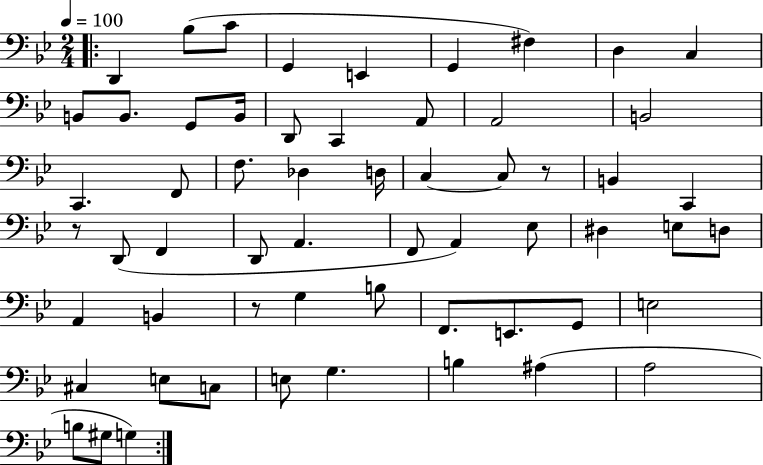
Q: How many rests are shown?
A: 3